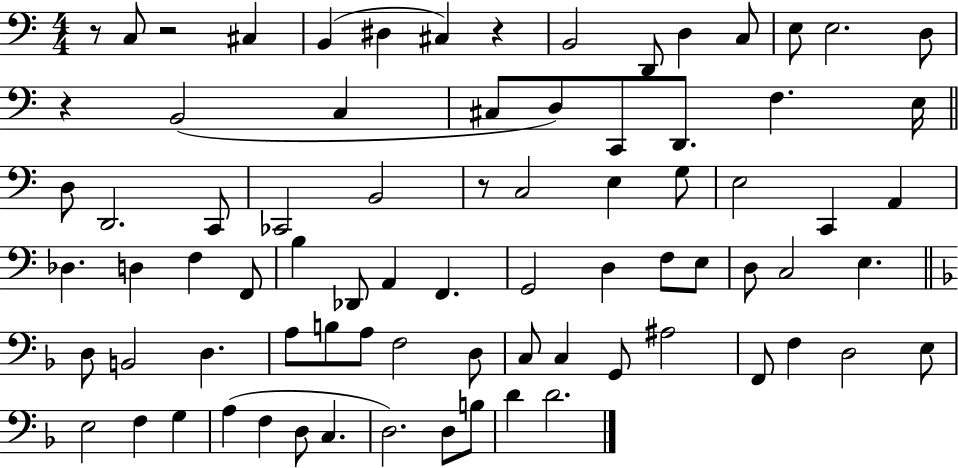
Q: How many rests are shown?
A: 5